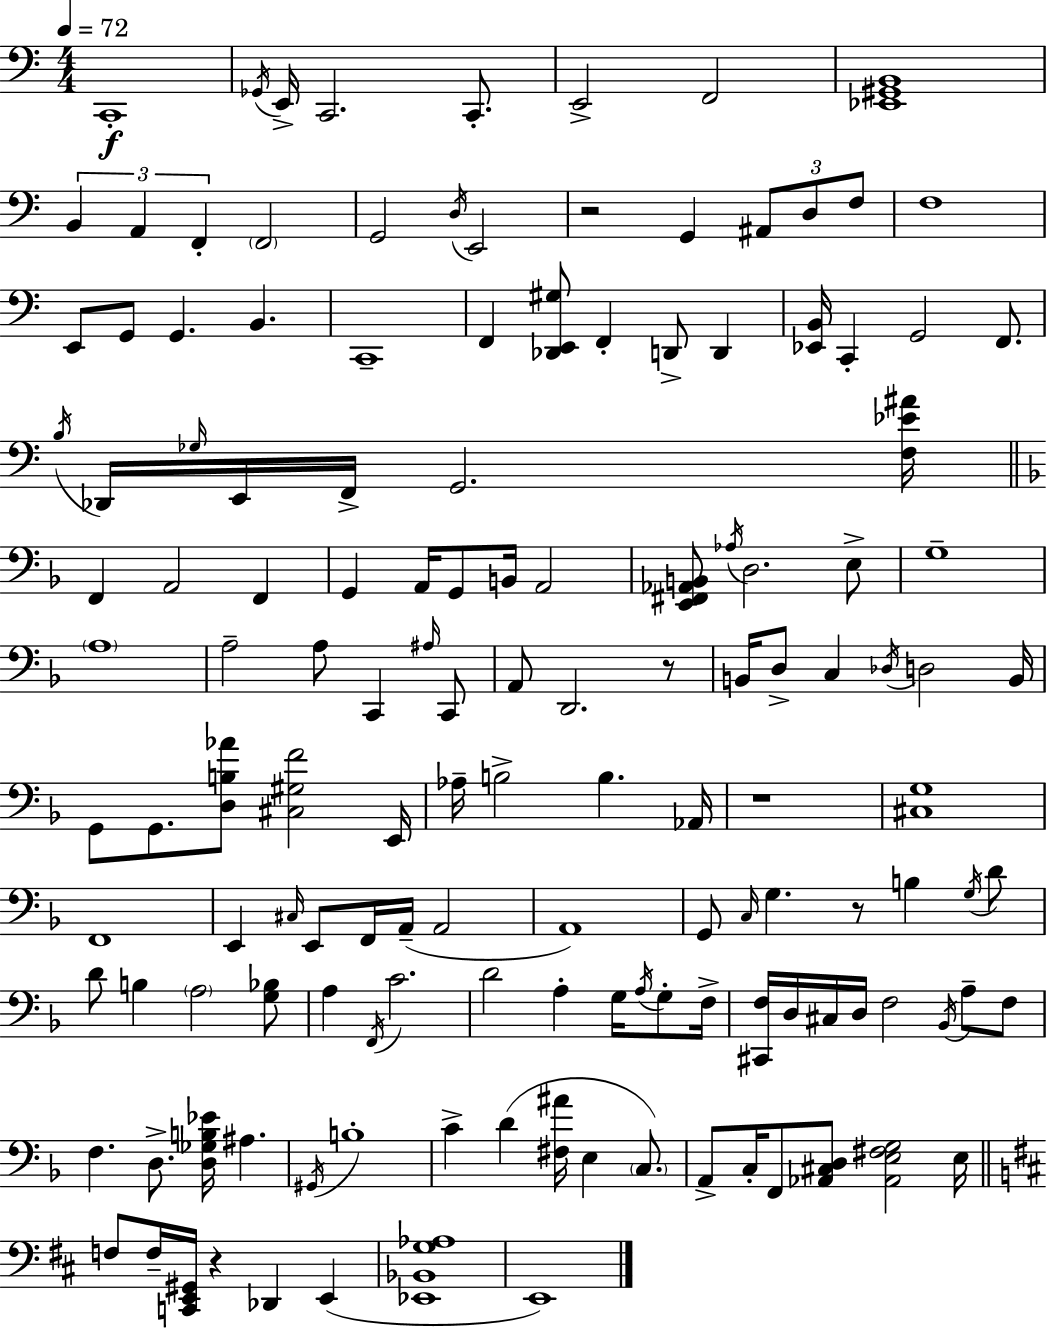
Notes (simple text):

C2/w {Gb2/s} E2/s C2/h. C2/e. E2/h F2/h [Eb2,G#2,B2]/w 3(B2/q A2/q F2/q) F2/h G2/h {D3/s} E2/h R/h G2/q 3(A#2/e D3/e F3/e) F3/w E2/e G2/e G2/q. B2/q. C2/w F2/q [Db2,E2,G#3]/e F2/q D2/e D2/q [Eb2,B2]/s C2/q G2/h F2/e. {B3/s} Db2/s {Gb3/s} E2/s F2/s G2/h. [F3,Eb4,A#4]/s F2/q A2/h F2/q G2/q A2/s G2/e B2/s A2/h [E2,F#2,Ab2,B2]/e {Ab3/s} D3/h. E3/e G3/w A3/w A3/h A3/e C2/q {A#3/s} C2/e A2/e D2/h. R/e B2/s D3/e C3/q {Db3/s} D3/h B2/s G2/e G2/e. [D3,B3,Ab4]/e [C#3,G#3,F4]/h E2/s Ab3/s B3/h B3/q. Ab2/s R/w [C#3,G3]/w F2/w E2/q {C#3/s} E2/e F2/s A2/s A2/h A2/w G2/e {C3/s} G3/q. R/e B3/q {G3/s} D4/e D4/e B3/q A3/h [G3,Bb3]/e A3/q {F2/s} C4/h. D4/h A3/q G3/s {A3/s} G3/e F3/s [C#2,F3]/s D3/s C#3/s D3/s F3/h {Bb2/s} A3/e F3/e F3/q. D3/e. [D3,Gb3,B3,Eb4]/s A#3/q. {G#2/s} B3/w C4/q D4/q [F#3,A#4]/s E3/q C3/e. A2/e C3/s F2/e [Ab2,C#3,D3]/e [Ab2,E3,F#3,G3]/h E3/s F3/e F3/s [C2,E2,G#2]/s R/q Db2/q E2/q [Eb2,Bb2,G3,Ab3]/w E2/w